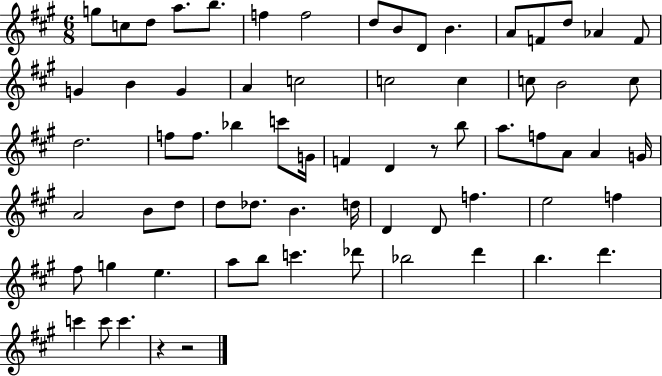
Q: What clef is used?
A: treble